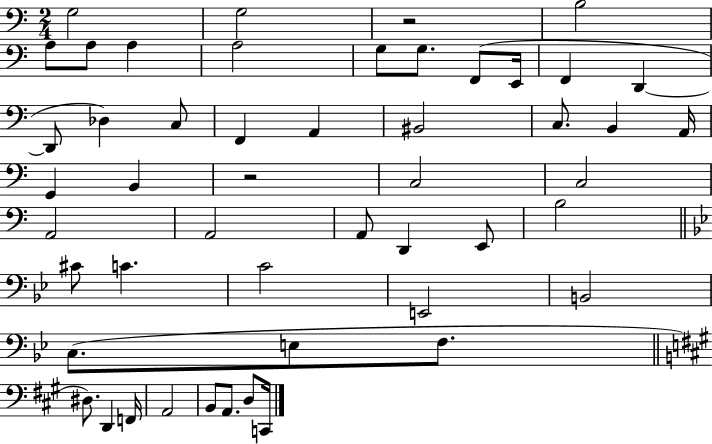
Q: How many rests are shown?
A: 2